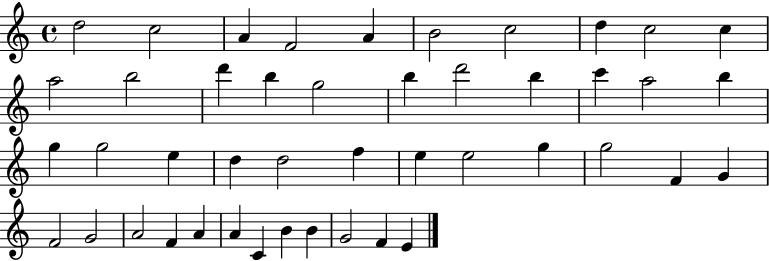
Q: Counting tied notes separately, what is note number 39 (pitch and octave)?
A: A4